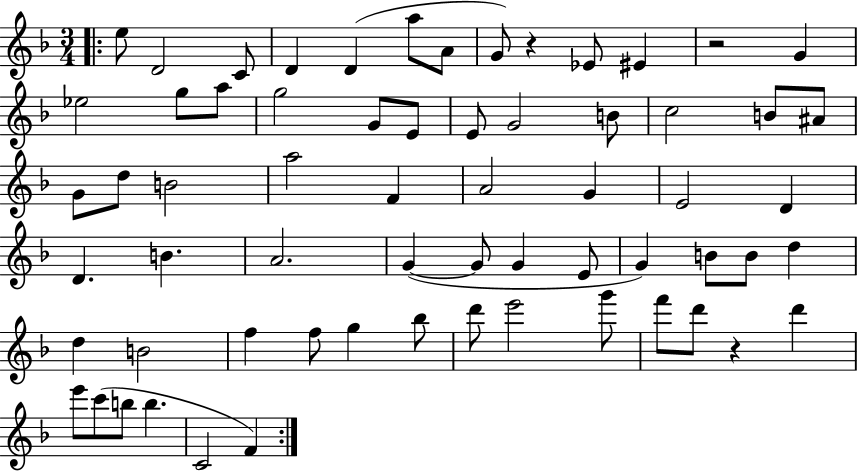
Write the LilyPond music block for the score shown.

{
  \clef treble
  \numericTimeSignature
  \time 3/4
  \key f \major
  \repeat volta 2 { \bar ".|:" e''8 d'2 c'8 | d'4 d'4( a''8 a'8 | g'8) r4 ees'8 eis'4 | r2 g'4 | \break ees''2 g''8 a''8 | g''2 g'8 e'8 | e'8 g'2 b'8 | c''2 b'8 ais'8 | \break g'8 d''8 b'2 | a''2 f'4 | a'2 g'4 | e'2 d'4 | \break d'4. b'4. | a'2. | g'4~( g'8 g'4 e'8 | g'4) b'8 b'8 d''4 | \break d''4 b'2 | f''4 f''8 g''4 bes''8 | d'''8 e'''2 g'''8 | f'''8 d'''8 r4 d'''4 | \break e'''8 c'''8( b''8 b''4. | c'2 f'4) | }
}